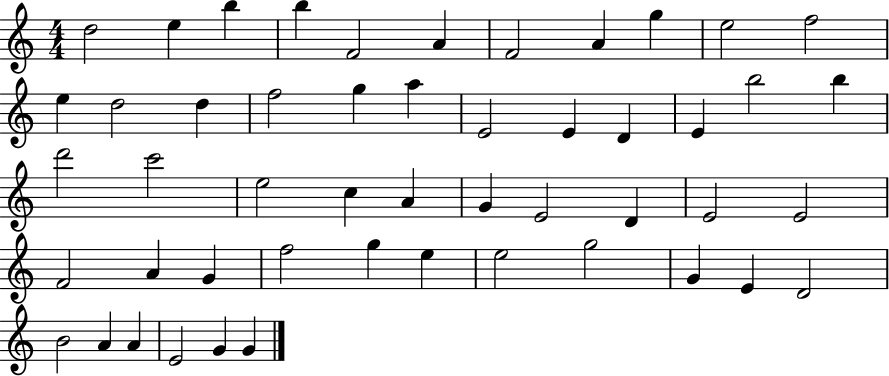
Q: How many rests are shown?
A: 0